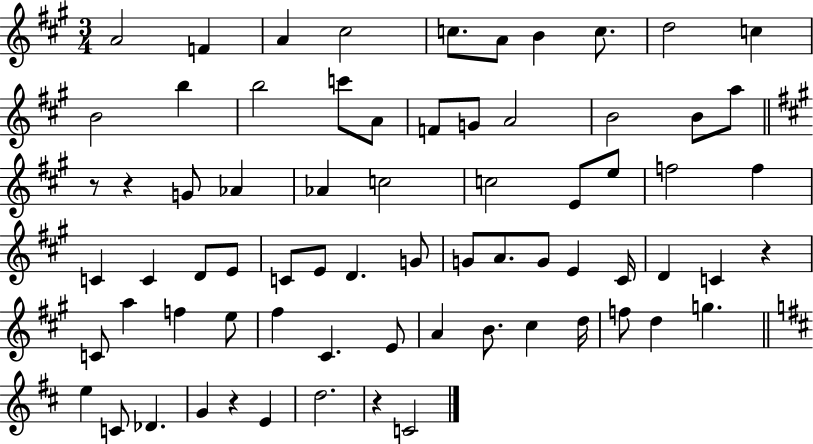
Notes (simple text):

A4/h F4/q A4/q C#5/h C5/e. A4/e B4/q C5/e. D5/h C5/q B4/h B5/q B5/h C6/e A4/e F4/e G4/e A4/h B4/h B4/e A5/e R/e R/q G4/e Ab4/q Ab4/q C5/h C5/h E4/e E5/e F5/h F5/q C4/q C4/q D4/e E4/e C4/e E4/e D4/q. G4/e G4/e A4/e. G4/e E4/q C#4/s D4/q C4/q R/q C4/e A5/q F5/q E5/e F#5/q C#4/q. E4/e A4/q B4/e. C#5/q D5/s F5/e D5/q G5/q. E5/q C4/e Db4/q. G4/q R/q E4/q D5/h. R/q C4/h